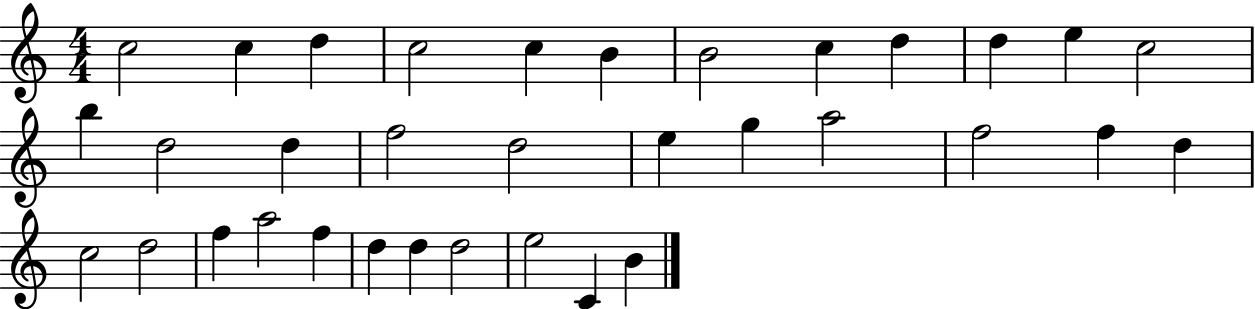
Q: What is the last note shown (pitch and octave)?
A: B4